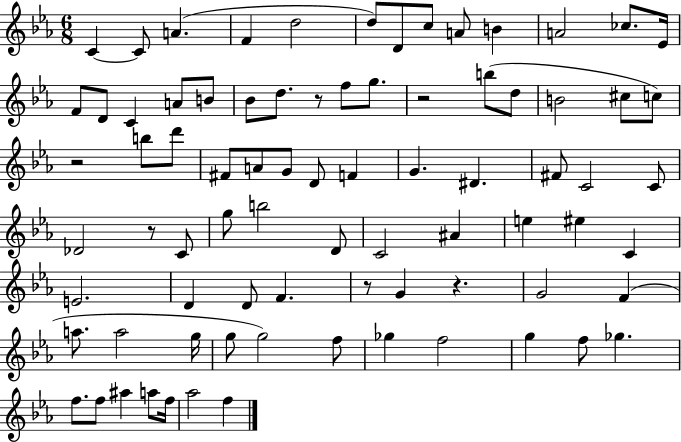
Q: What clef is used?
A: treble